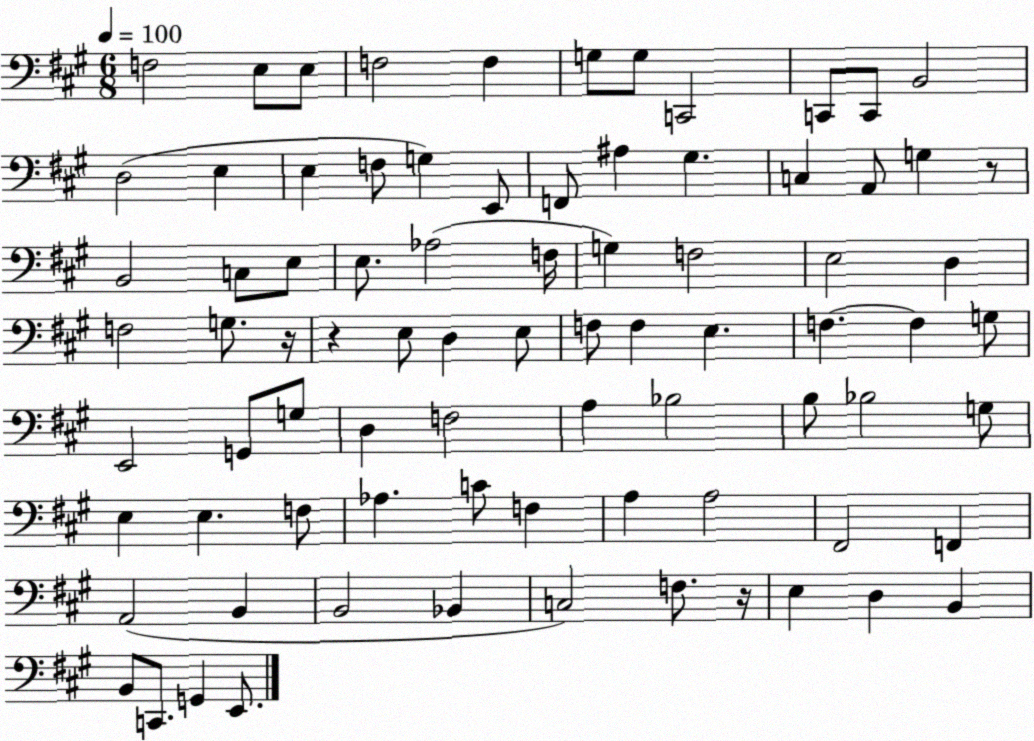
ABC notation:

X:1
T:
M:6/8
L:1/8
Q:1/4=100
K:A clef=bass
=F,4 E, E, | =F,4 =F,2 | =G, =G, =C,,4 | =C,, =C,, B,,4 |
(D,4 E,2 | E,2 =F, =G,2) E,, | =F,, ^A,2 G,3 | =C,2 A,, =G,2 z |
B,,4 =C, E, | E,3/2 (_A,4 =F,/2 | =G,2) =F,4 | E,4 D,2 |
=F,4 =G,3/2 z/2 | z2 E, D,2 E, | =F, =F,2 E,3 | =F,3- =F,2 =G, |
E,,4 =G,, =G, | D,2 =F,4 | A,2 _B,4 | B, _B,4 =G, |
E,2 E,3 =F, | _A,3 =C =F,2 | A,2 A,4 | F,,4 =F,,2 |
(A,,4 B,,2 | B,,4 _B,,2 | =C,4) =F,3/2 z/2 | E,2 D,2 B,,2 |
B,, =C,,3/2 =G,,2 E,,3/2 |]